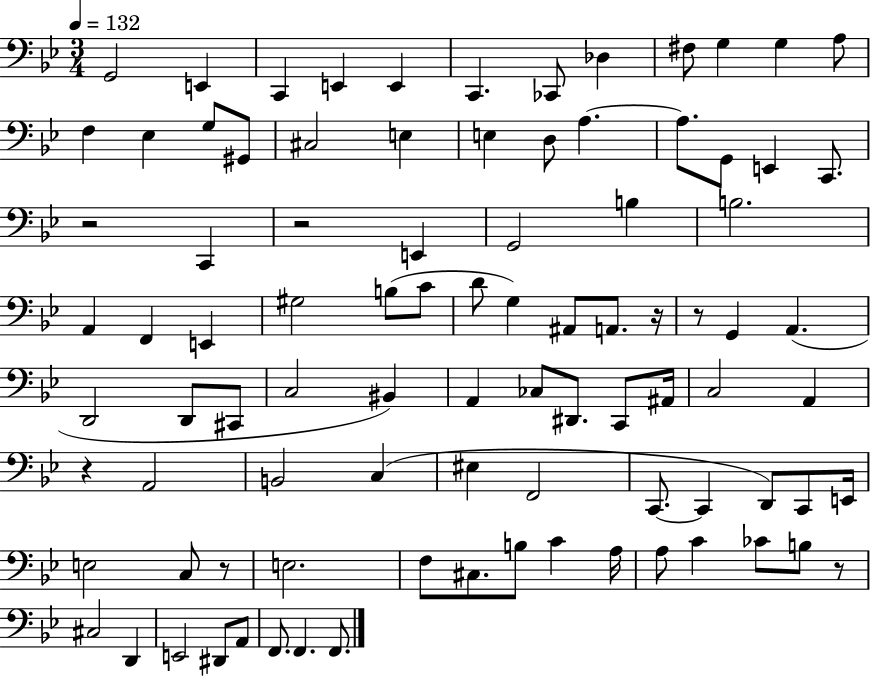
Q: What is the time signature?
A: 3/4